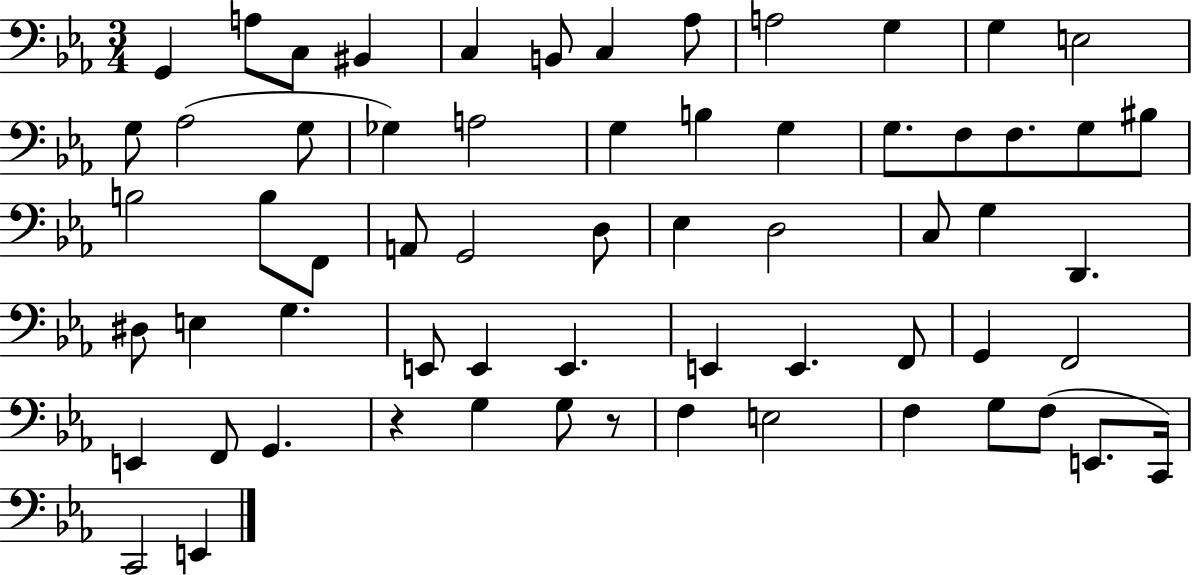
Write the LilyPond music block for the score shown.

{
  \clef bass
  \numericTimeSignature
  \time 3/4
  \key ees \major
  g,4 a8 c8 bis,4 | c4 b,8 c4 aes8 | a2 g4 | g4 e2 | \break g8 aes2( g8 | ges4) a2 | g4 b4 g4 | g8. f8 f8. g8 bis8 | \break b2 b8 f,8 | a,8 g,2 d8 | ees4 d2 | c8 g4 d,4. | \break dis8 e4 g4. | e,8 e,4 e,4. | e,4 e,4. f,8 | g,4 f,2 | \break e,4 f,8 g,4. | r4 g4 g8 r8 | f4 e2 | f4 g8 f8( e,8. c,16) | \break c,2 e,4 | \bar "|."
}